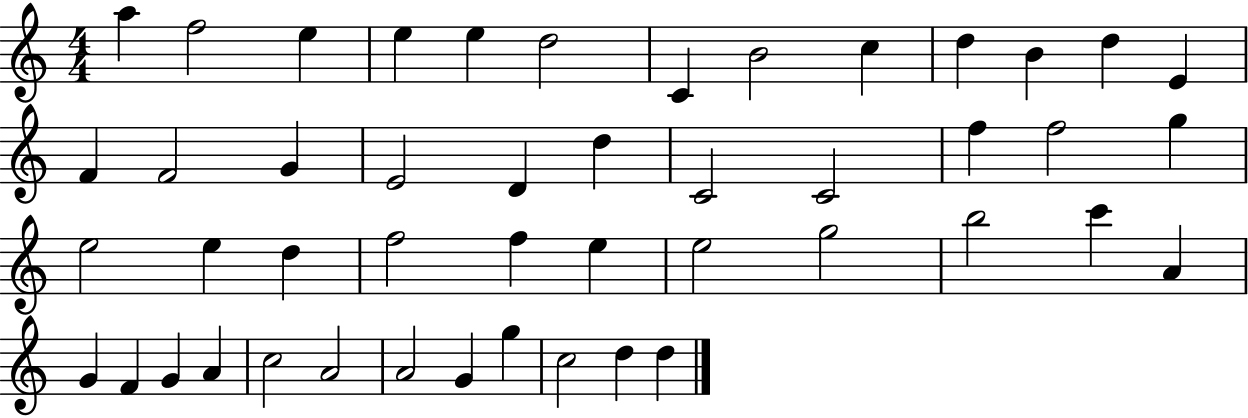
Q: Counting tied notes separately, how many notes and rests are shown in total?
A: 47